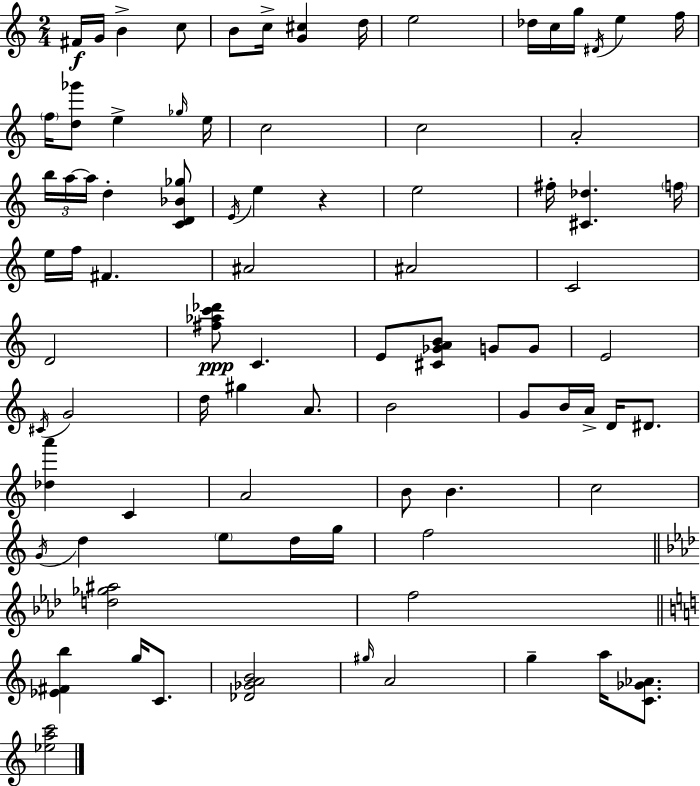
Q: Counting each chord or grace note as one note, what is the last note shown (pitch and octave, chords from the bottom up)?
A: [Eb5,A5,C6]